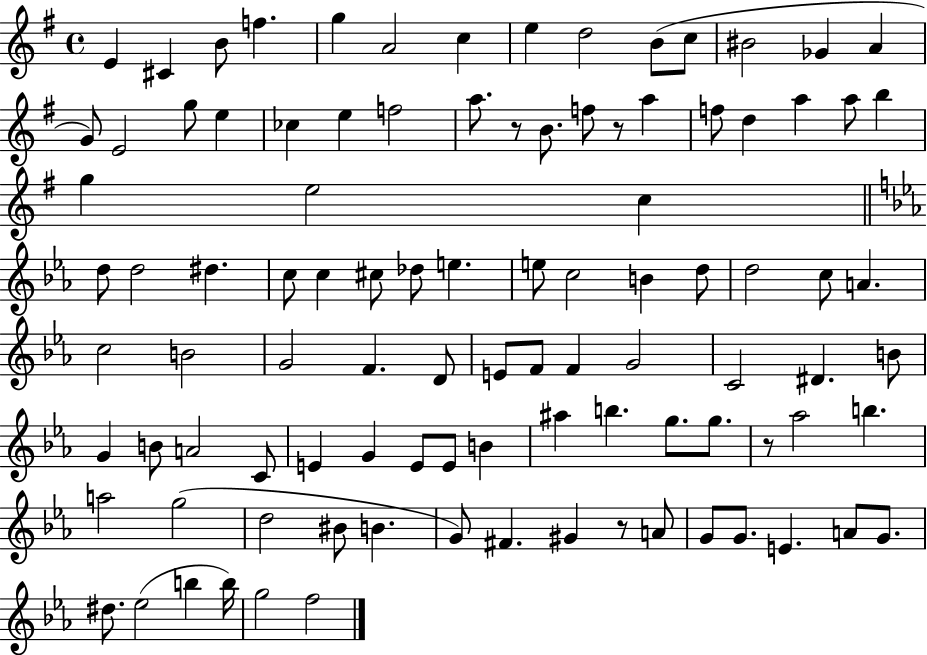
{
  \clef treble
  \time 4/4
  \defaultTimeSignature
  \key g \major
  e'4 cis'4 b'8 f''4. | g''4 a'2 c''4 | e''4 d''2 b'8( c''8 | bis'2 ges'4 a'4 | \break g'8) e'2 g''8 e''4 | ces''4 e''4 f''2 | a''8. r8 b'8. f''8 r8 a''4 | f''8 d''4 a''4 a''8 b''4 | \break g''4 e''2 c''4 | \bar "||" \break \key ees \major d''8 d''2 dis''4. | c''8 c''4 cis''8 des''8 e''4. | e''8 c''2 b'4 d''8 | d''2 c''8 a'4. | \break c''2 b'2 | g'2 f'4. d'8 | e'8 f'8 f'4 g'2 | c'2 dis'4. b'8 | \break g'4 b'8 a'2 c'8 | e'4 g'4 e'8 e'8 b'4 | ais''4 b''4. g''8. g''8. | r8 aes''2 b''4. | \break a''2 g''2( | d''2 bis'8 b'4. | g'8) fis'4. gis'4 r8 a'8 | g'8 g'8. e'4. a'8 g'8. | \break dis''8. ees''2( b''4 b''16) | g''2 f''2 | \bar "|."
}